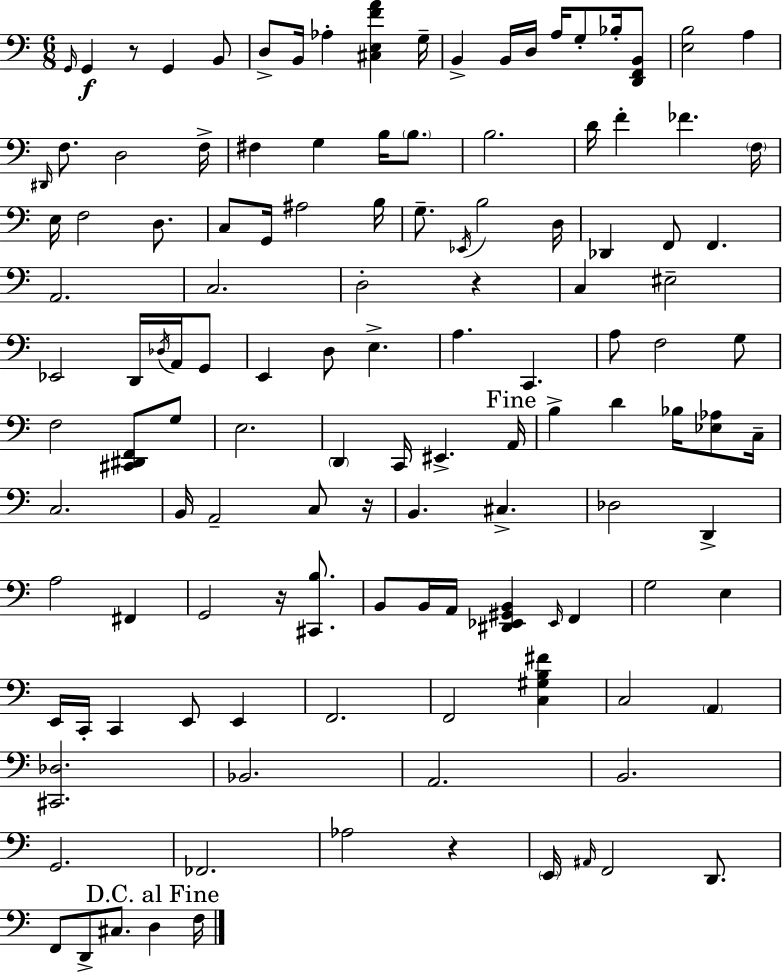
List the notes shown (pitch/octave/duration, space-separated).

{G2/s} G2/q R/e G2/q B2/e D3/e B2/s Ab3/q [C#3,E3,F4,A4]/q G3/s B2/q B2/s D3/s A3/s G3/e Bb3/s [D2,F2,B2]/e [E3,B3]/h A3/q {D#2/s} F3/e. D3/h F3/s F#3/q G3/q B3/s B3/e. B3/h. D4/s F4/q Fb4/q. F3/s E3/s F3/h D3/e. C3/e G2/s A#3/h B3/s G3/e. {Eb2/s} B3/h D3/s Db2/q F2/e F2/q. A2/h. C3/h. D3/h R/q C3/q E#3/h Eb2/h D2/s {Db3/s} A2/s G2/e E2/q D3/e E3/q. A3/q. C2/q. A3/e F3/h G3/e F3/h [C#2,D#2,F2]/e G3/e E3/h. D2/q C2/s E#2/q. A2/s B3/q D4/q Bb3/s [Eb3,Ab3]/e C3/s C3/h. B2/s A2/h C3/e R/s B2/q. C#3/q. Db3/h D2/q A3/h F#2/q G2/h R/s [C#2,B3]/e. B2/e B2/s A2/s [D#2,Eb2,G#2,B2]/q {Eb2/s} F2/q G3/h E3/q E2/s C2/s C2/q E2/e E2/q F2/h. F2/h [C3,G#3,B3,F#4]/q C3/h A2/q [C#2,Db3]/h. Bb2/h. A2/h. B2/h. G2/h. Fb2/h. Ab3/h R/q E2/s {A#2/s} F2/h D2/e. F2/e D2/e C#3/e. D3/q F3/s